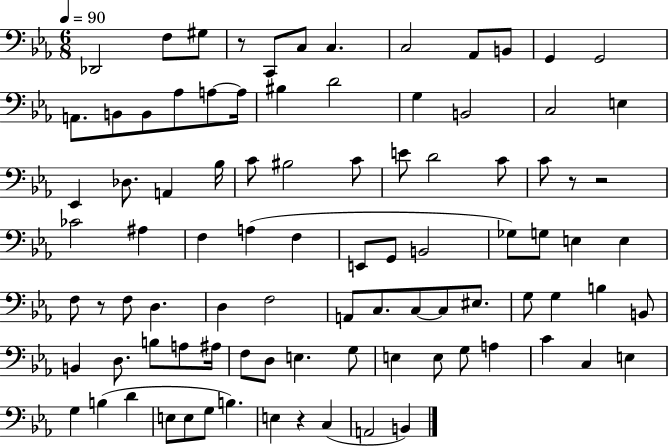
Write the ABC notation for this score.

X:1
T:
M:6/8
L:1/8
Q:1/4=90
K:Eb clef=bass
_D,,4 F, ^G, | z C,, C, C,3 | C,4 A,, =B,, | G,,2 G,,4 |
=A,,3/2 =B,, =B,, _A, =A,- =A,/2 | ^B,2 D4 | G,2 =B,,4 | C,4 =E,2 |
E,,2 _D,3/2 =A,,2 B,/2 | C ^B,4 C | =E D4 C | C z z4 |
_C4 ^A,2 | F,2 (=A,2 F,2 | =E,, G,, =B,,4 | _G,) =G, =E,2 =E,2 |
F, z F, D,3 | D,2 F,4 | =A,, C,3/2 C,- C, ^E,3/2 | G, G,2 =B,2 =B,, |
=B,,2 D,3/2 =B, =A, ^A,/2 | F, D, =E,3 G, | =E,2 =E, G, =A,2 | C2 C,2 =E,2 |
G,2 (=B,2 D2 | =E, =E, G, =B,3) | =E,2 z2 (C,2 | =A,,4 =B,,2) |]